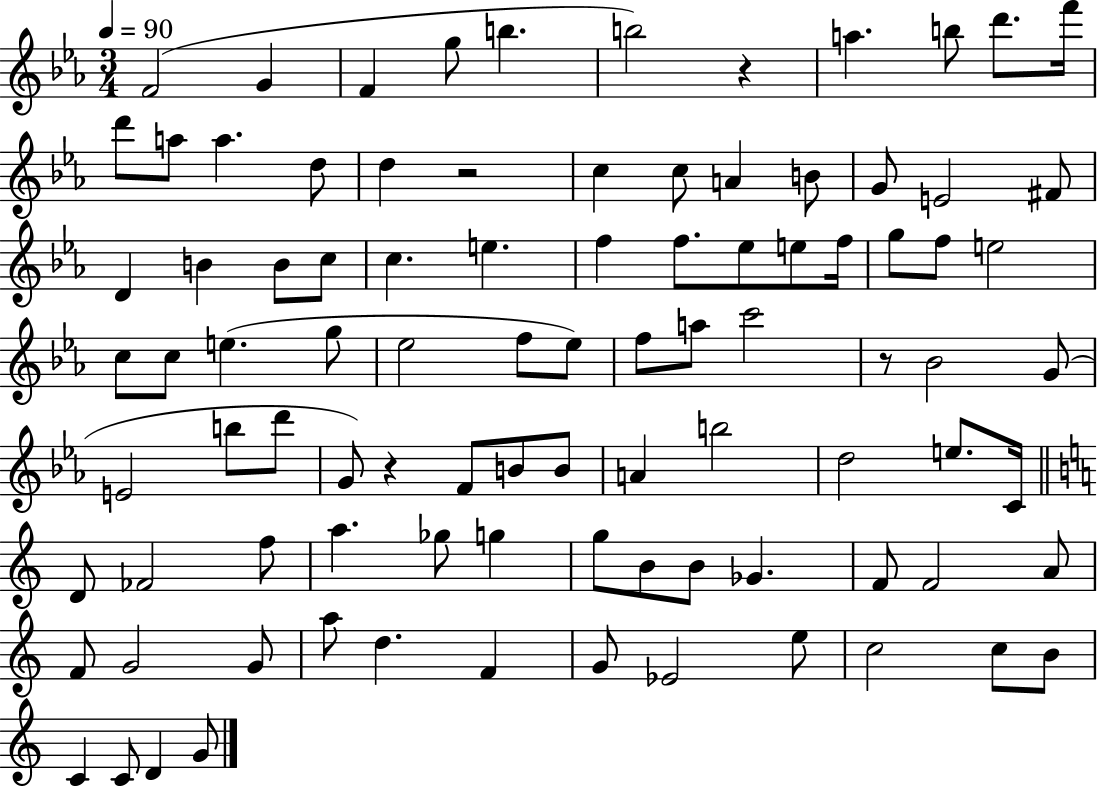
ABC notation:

X:1
T:
M:3/4
L:1/8
Q:1/4=90
K:Eb
(F4 G2 | F2 g =b3 | =b4) z2 | =a3 =b d'3/2 f'/2 |
d' =a =a3 d | d2 z4 | c2 c =A2 =B | G =E4 ^F |
D2 =B2 =B c | c3 =e3 | f2 f3/2 e =e f/2 | g f =e4 |
c c (=e3 g | e4 f e) | f =a c'4 | z B4 (G |
=E4 =b d' | G) z2 F =B =B | =A2 =b4 | d4 =e3/2 C/2 ||
K:C
D _F4 =f | a3 _g =g2 | g B B _G3 | F F4 A |
F G4 G | a d3 F2 | G _E4 =e | c4 c B |
C2 C D2 G |]